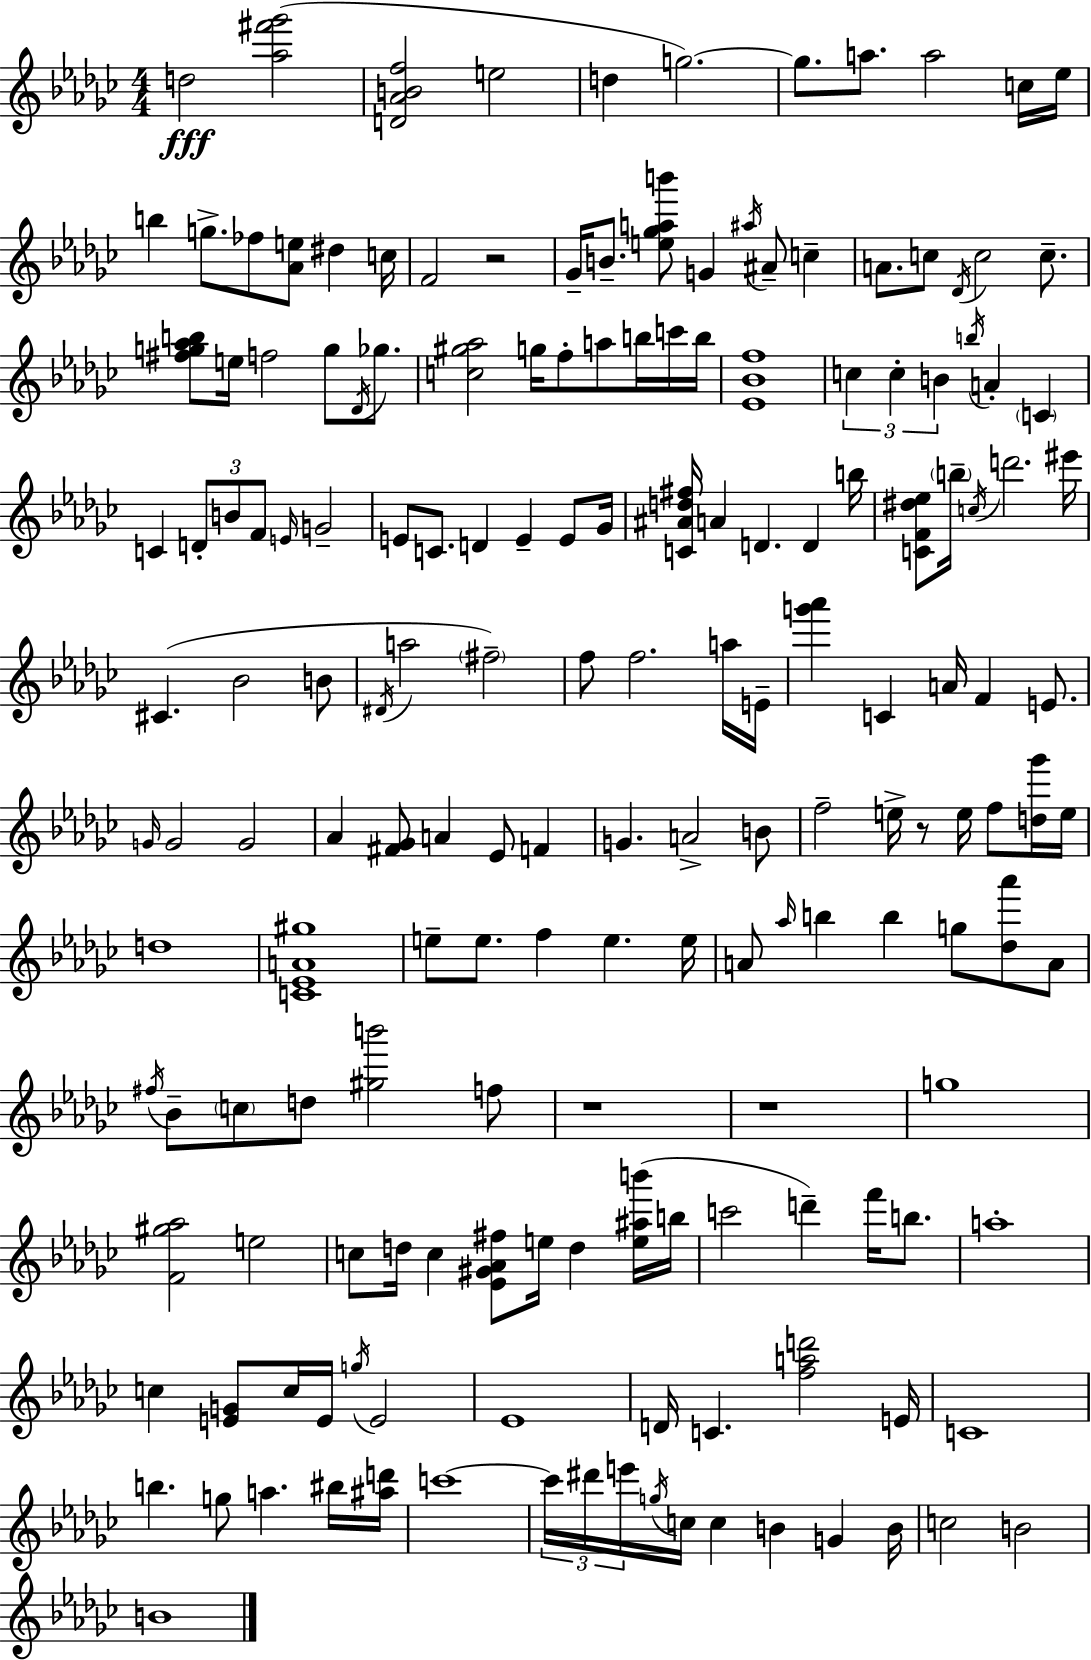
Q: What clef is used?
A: treble